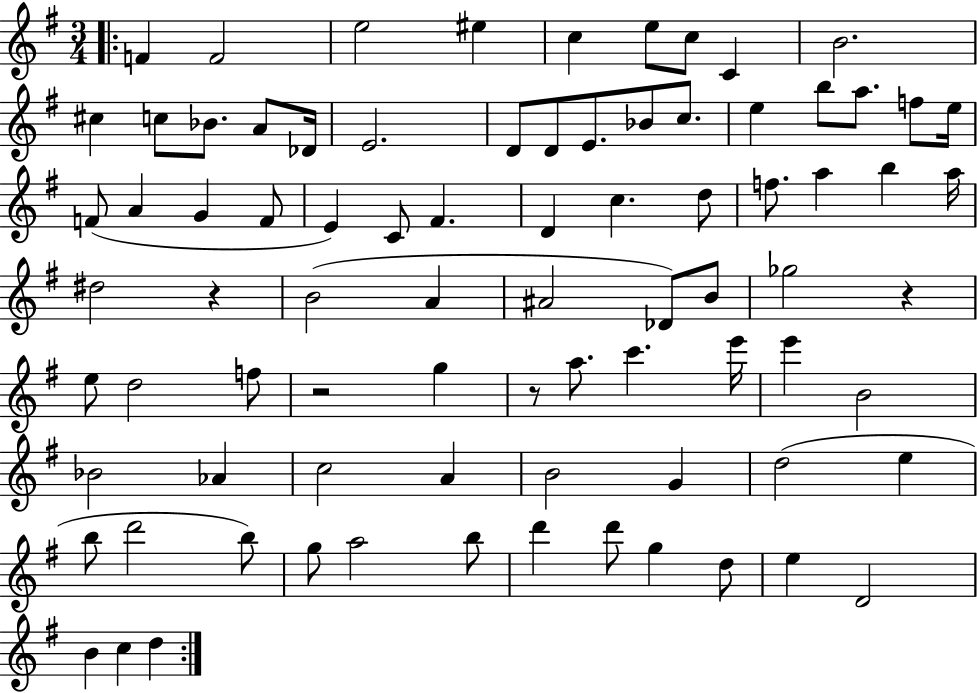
{
  \clef treble
  \numericTimeSignature
  \time 3/4
  \key g \major
  \repeat volta 2 { \bar ".|:" f'4 f'2 | e''2 eis''4 | c''4 e''8 c''8 c'4 | b'2. | \break cis''4 c''8 bes'8. a'8 des'16 | e'2. | d'8 d'8 e'8. bes'8 c''8. | e''4 b''8 a''8. f''8 e''16 | \break f'8( a'4 g'4 f'8 | e'4) c'8 fis'4. | d'4 c''4. d''8 | f''8. a''4 b''4 a''16 | \break dis''2 r4 | b'2( a'4 | ais'2 des'8) b'8 | ges''2 r4 | \break e''8 d''2 f''8 | r2 g''4 | r8 a''8. c'''4. e'''16 | e'''4 b'2 | \break bes'2 aes'4 | c''2 a'4 | b'2 g'4 | d''2( e''4 | \break b''8 d'''2 b''8) | g''8 a''2 b''8 | d'''4 d'''8 g''4 d''8 | e''4 d'2 | \break b'4 c''4 d''4 | }
}